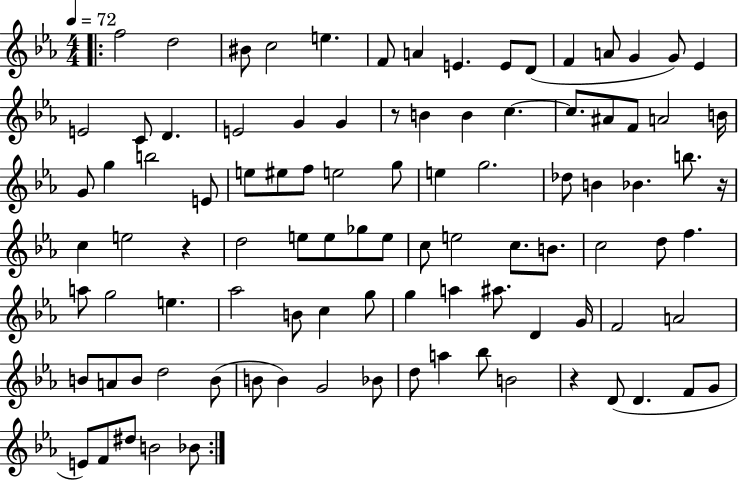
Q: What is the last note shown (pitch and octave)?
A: Bb4